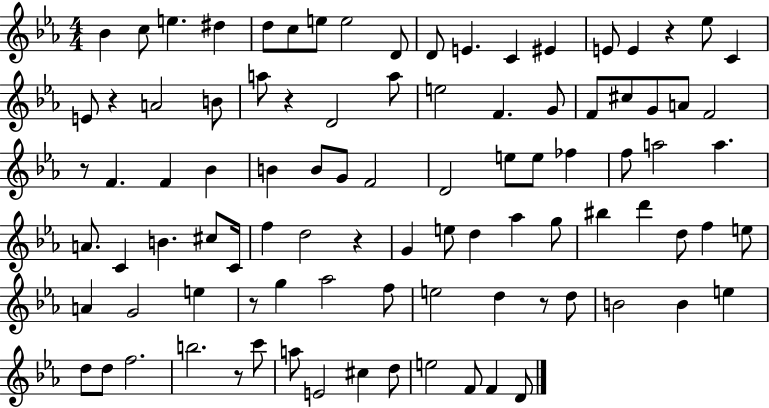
{
  \clef treble
  \numericTimeSignature
  \time 4/4
  \key ees \major
  bes'4 c''8 e''4. dis''4 | d''8 c''8 e''8 e''2 d'8 | d'8 e'4. c'4 eis'4 | e'8 e'4 r4 ees''8 c'4 | \break e'8 r4 a'2 b'8 | a''8 r4 d'2 a''8 | e''2 f'4. g'8 | f'8 cis''8 g'8 a'8 f'2 | \break r8 f'4. f'4 bes'4 | b'4 b'8 g'8 f'2 | d'2 e''8 e''8 fes''4 | f''8 a''2 a''4. | \break a'8. c'4 b'4. cis''8 c'16 | f''4 d''2 r4 | g'4 e''8 d''4 aes''4 g''8 | bis''4 d'''4 d''8 f''4 e''8 | \break a'4 g'2 e''4 | r8 g''4 aes''2 f''8 | e''2 d''4 r8 d''8 | b'2 b'4 e''4 | \break d''8 d''8 f''2. | b''2. r8 c'''8 | a''8 e'2 cis''4 d''8 | e''2 f'8 f'4 d'8 | \break \bar "|."
}